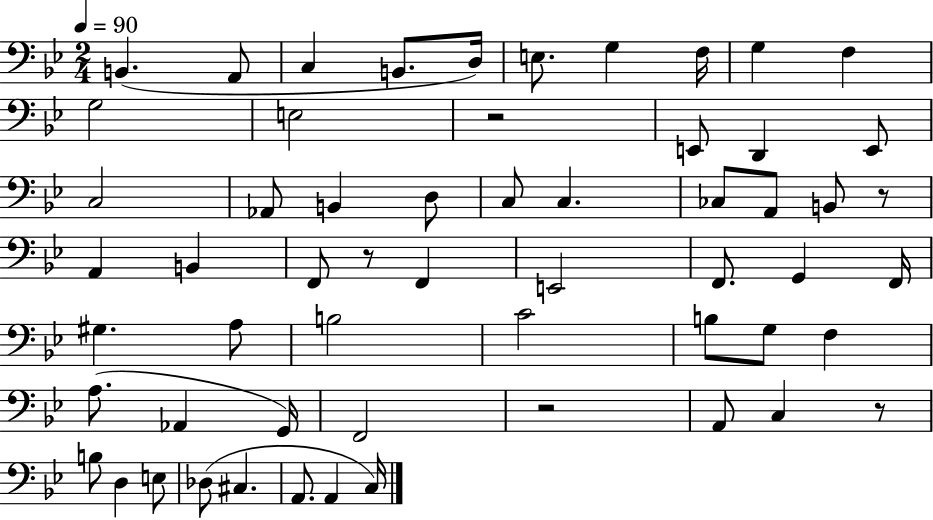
X:1
T:
M:2/4
L:1/8
Q:1/4=90
K:Bb clef=bass
(=B,,3 A,, | C,2 =B,,3/2 D,/2) | =E,3/2 G,2 F,/2 | G,2 F,2 |
G,4 | =E,4 | z4 | =E,, D,,2 =E,, |
C,4 | _A,, =B,,2 D, | C, C,3 | _C, A,, =B,, z |
A,,2 =B,,2 | F,, z F,,2 | =E,,4 | F,,3/2 G,,2 F,,/2 |
^G,3 A, | =B,4 | C4 | =B, G, F,2 |
(A,3/2 _A,,2 G,,/2) | F,,4 | z4 | A,, C,2 z |
=B, D,2 =E, | (_D, ^C,3 | A,,3/2 A,,2 C,/2) |]